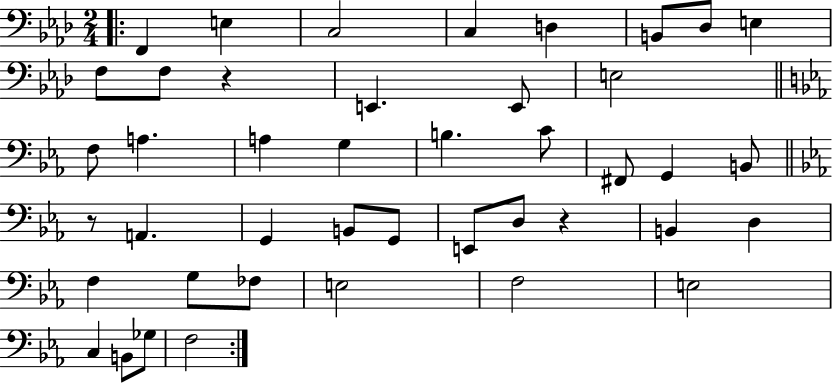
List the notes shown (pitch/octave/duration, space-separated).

F2/q E3/q C3/h C3/q D3/q B2/e Db3/e E3/q F3/e F3/e R/q E2/q. E2/e E3/h F3/e A3/q. A3/q G3/q B3/q. C4/e F#2/e G2/q B2/e R/e A2/q. G2/q B2/e G2/e E2/e D3/e R/q B2/q D3/q F3/q G3/e Fb3/e E3/h F3/h E3/h C3/q B2/e Gb3/e F3/h